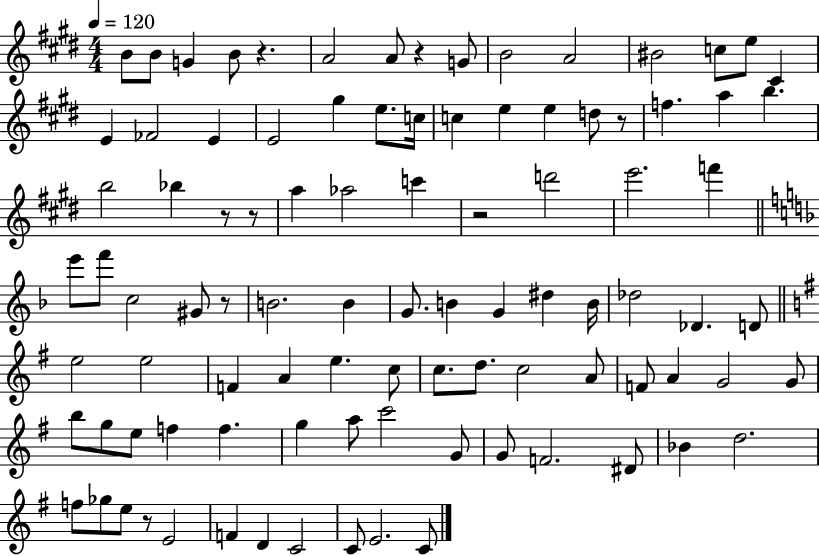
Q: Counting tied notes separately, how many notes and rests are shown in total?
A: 95